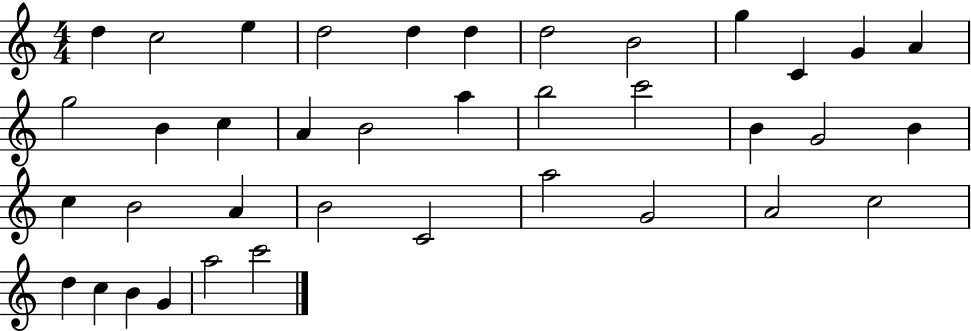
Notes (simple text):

D5/q C5/h E5/q D5/h D5/q D5/q D5/h B4/h G5/q C4/q G4/q A4/q G5/h B4/q C5/q A4/q B4/h A5/q B5/h C6/h B4/q G4/h B4/q C5/q B4/h A4/q B4/h C4/h A5/h G4/h A4/h C5/h D5/q C5/q B4/q G4/q A5/h C6/h